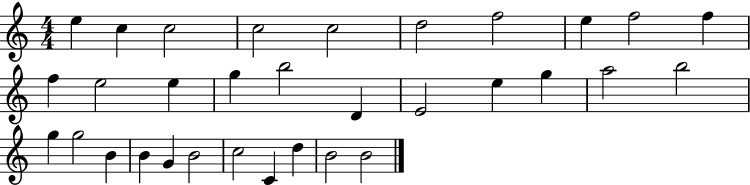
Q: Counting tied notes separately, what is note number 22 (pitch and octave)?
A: G5